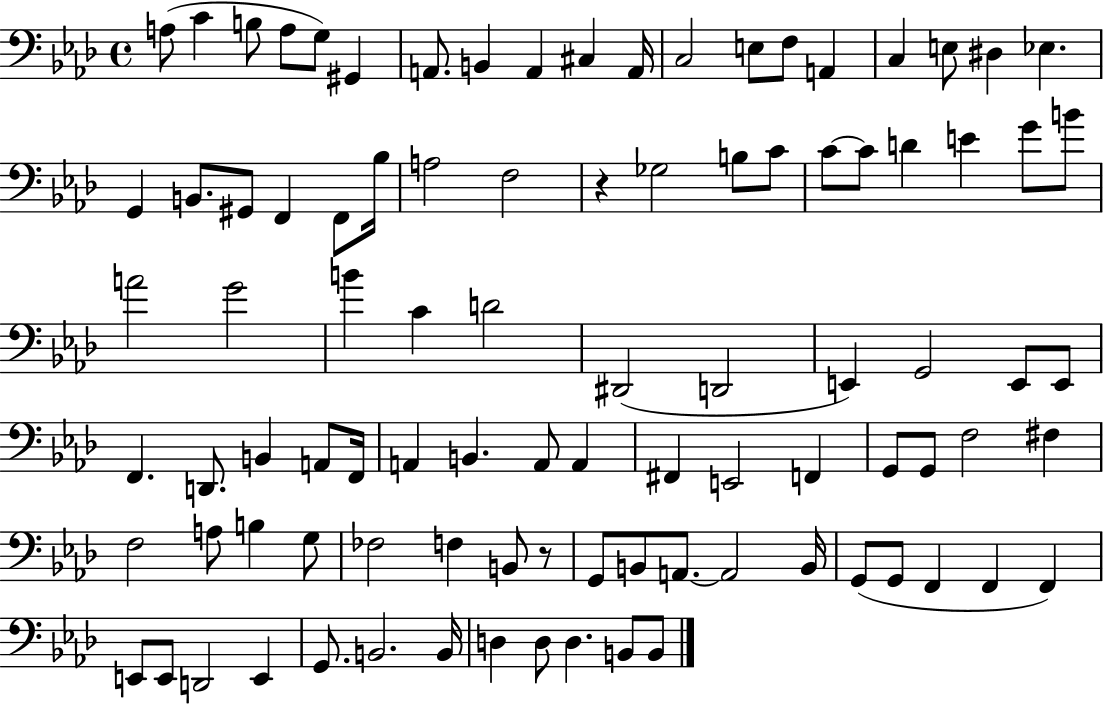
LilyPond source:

{
  \clef bass
  \time 4/4
  \defaultTimeSignature
  \key aes \major
  a8( c'4 b8 a8 g8) gis,4 | a,8. b,4 a,4 cis4 a,16 | c2 e8 f8 a,4 | c4 e8 dis4 ees4. | \break g,4 b,8. gis,8 f,4 f,8 bes16 | a2 f2 | r4 ges2 b8 c'8 | c'8~ c'8 d'4 e'4 g'8 b'8 | \break a'2 g'2 | b'4 c'4 d'2 | dis,2( d,2 | e,4) g,2 e,8 e,8 | \break f,4. d,8. b,4 a,8 f,16 | a,4 b,4. a,8 a,4 | fis,4 e,2 f,4 | g,8 g,8 f2 fis4 | \break f2 a8 b4 g8 | fes2 f4 b,8 r8 | g,8 b,8 a,8.~ a,2 b,16 | g,8( g,8 f,4 f,4 f,4) | \break e,8 e,8 d,2 e,4 | g,8. b,2. b,16 | d4 d8 d4. b,8 b,8 | \bar "|."
}